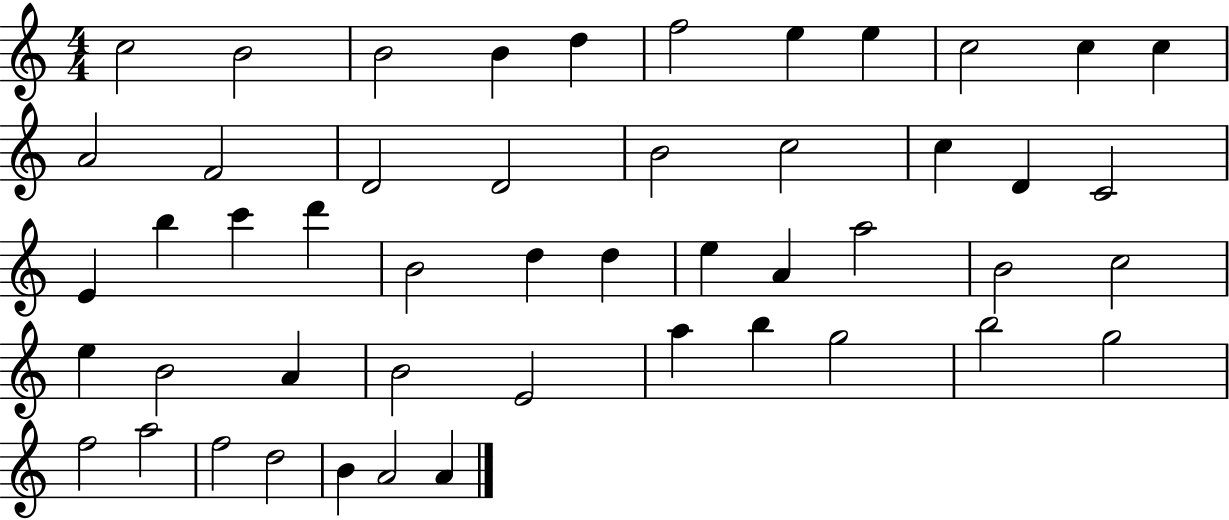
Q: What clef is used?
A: treble